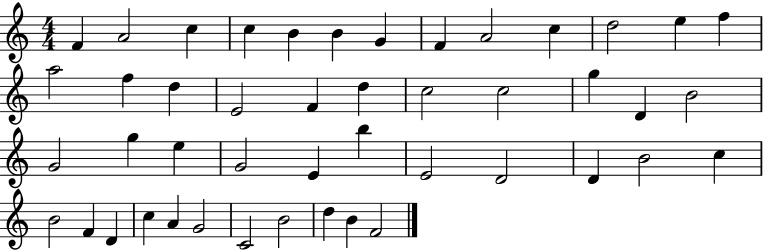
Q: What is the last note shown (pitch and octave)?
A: F4